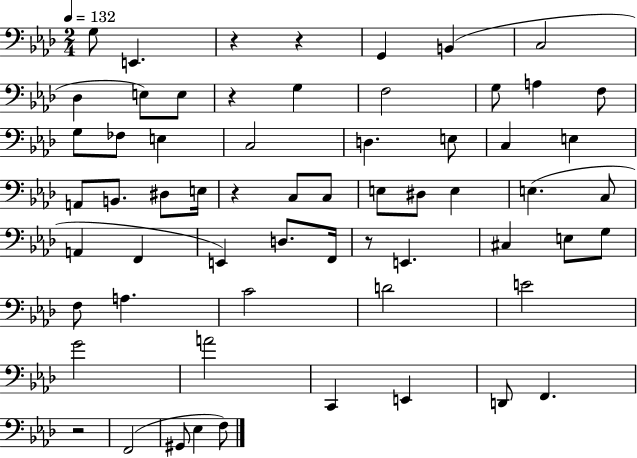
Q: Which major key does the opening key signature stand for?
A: Ab major